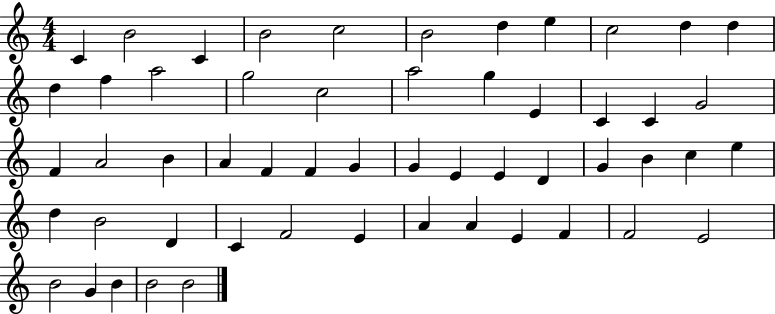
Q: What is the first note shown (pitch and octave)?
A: C4